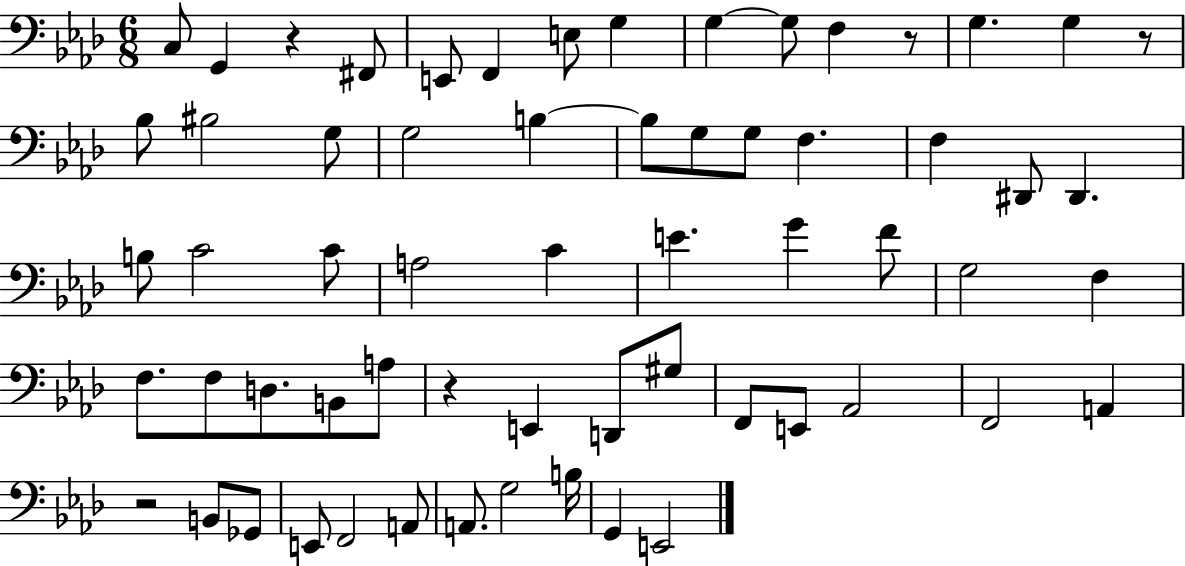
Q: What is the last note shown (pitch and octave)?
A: E2